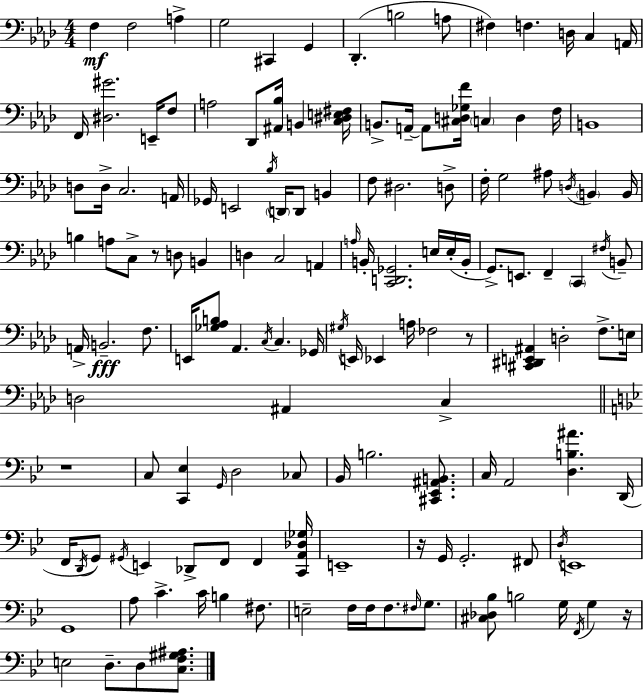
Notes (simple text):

F3/q F3/h A3/q G3/h C#2/q G2/q Db2/q. B3/h A3/e F#3/q F3/q. D3/s C3/q A2/s F2/s [D#3,G#4]/h. E2/s F3/e A3/h Db2/e [A#2,Bb3]/s B2/q [C3,D#3,E3,F#3]/s B2/e. A2/s A2/e [C#3,D3,Gb3,F4]/s C3/q D3/q F3/s B2/w D3/e D3/s C3/h. A2/s Gb2/s E2/h {Bb3/s} D2/s D2/e B2/q F3/e D#3/h. D3/e F3/s G3/h A#3/e {D3/s} B2/q B2/s B3/q A3/e C3/e R/e D3/e B2/q D3/q C3/h A2/q {A3/s} B2/s [C2,D2,Gb2]/h. E3/s E3/s B2/s G2/e. E2/e. F2/q C2/q {F#3/s} B2/e A2/s B2/h. F3/e. E2/s [Gb3,Ab3,B3]/e Ab2/q. {C3/s} C3/q. Gb2/s {G#3/s} E2/s Eb2/q A3/s Fb3/h R/e [C#2,D#2,E2,A#2]/q D3/h F3/e. E3/s D3/h A#2/q C3/q R/w C3/e [C2,Eb3]/q {G2/s} D3/h Cb3/e Bb2/s B3/h. [C#2,Eb2,A#2,B2]/e. C3/s A2/h [D3,B3,A#4]/q. D2/s F2/s {D2/s} G2/e {G#2/s} E2/q Db2/e F2/e F2/q [C2,A2,Db3,Gb3]/s E2/w R/s G2/s G2/h. F#2/e {D3/s} E2/w G2/w A3/e C4/q. C4/s B3/q F#3/e. E3/h F3/s F3/s F3/e. {F#3/s} G3/e. [C#3,Db3,Bb3]/e B3/h G3/s {F2/s} G3/q R/s E3/h D3/e. D3/e [C3,F3,G#3,A#3]/e.